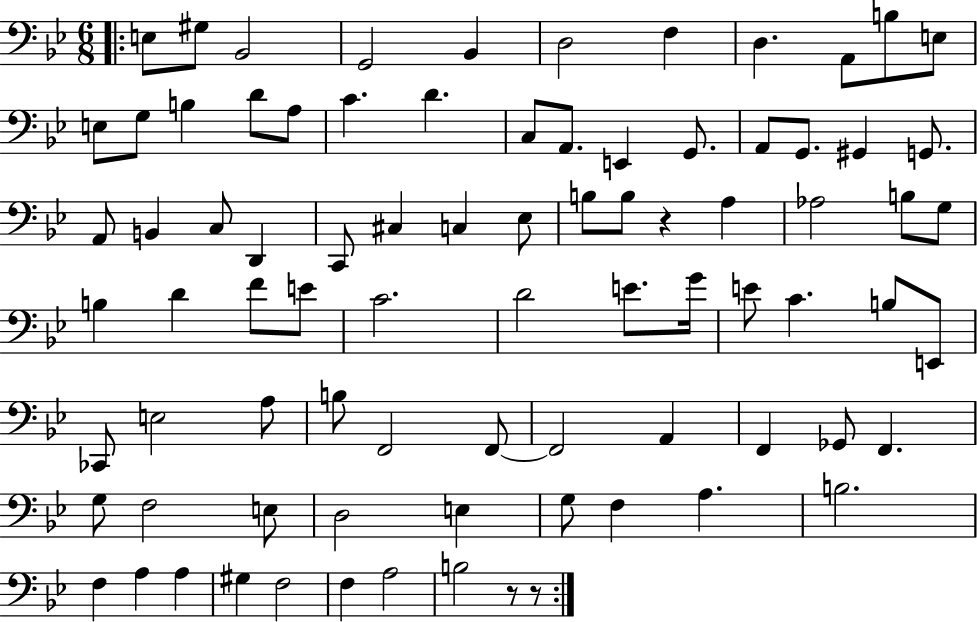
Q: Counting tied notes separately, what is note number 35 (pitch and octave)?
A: B3